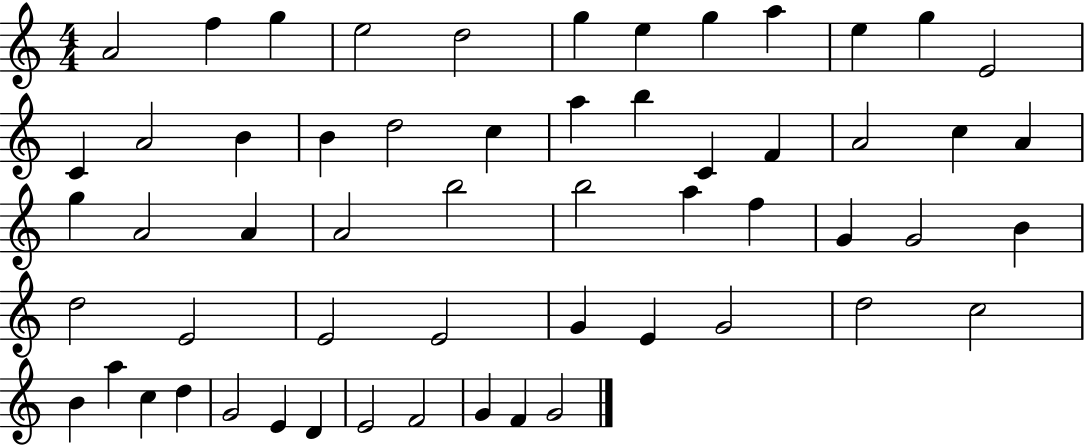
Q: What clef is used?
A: treble